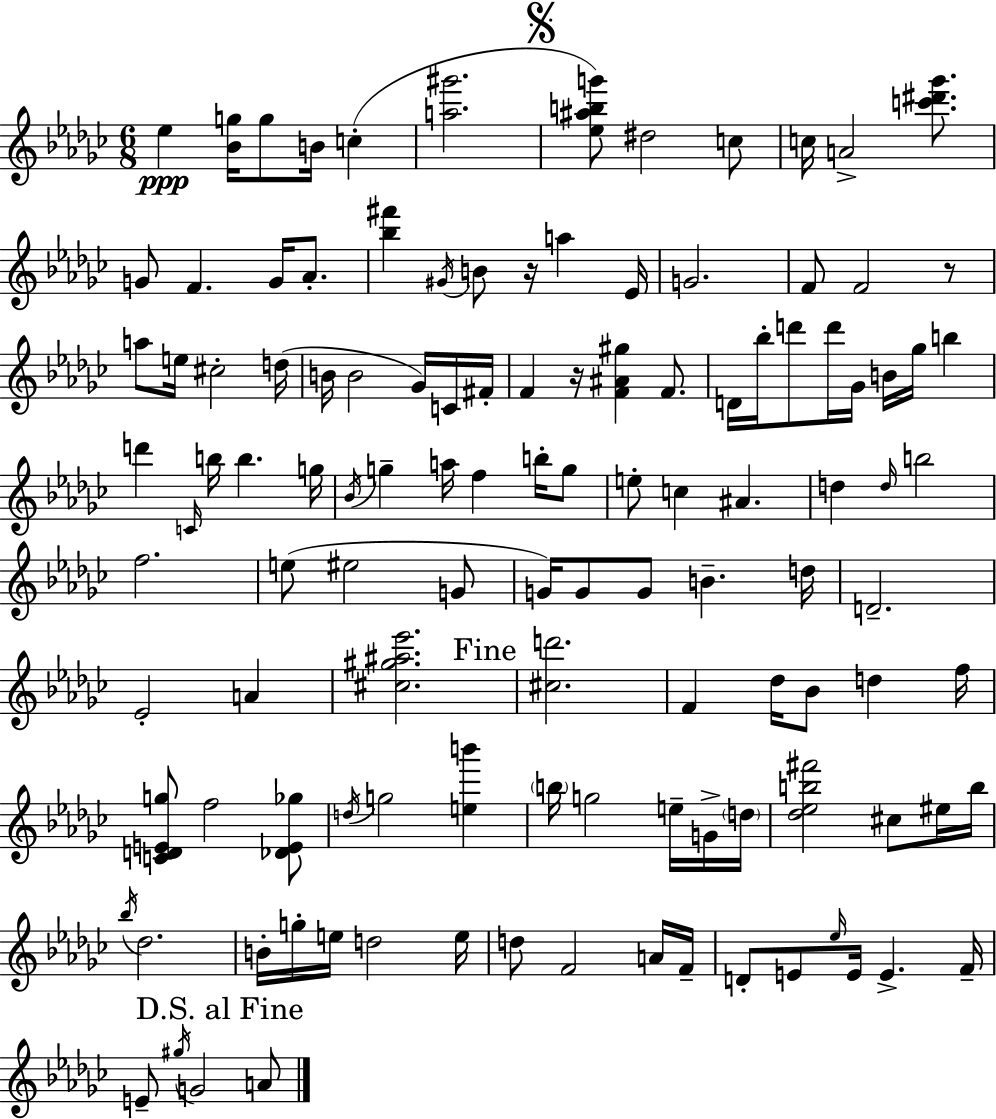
{
  \clef treble
  \numericTimeSignature
  \time 6/8
  \key ees \minor
  ees''4\ppp <bes' g''>16 g''8 b'16 c''4-.( | <a'' gis'''>2. | \mark \markup { \musicglyph "scripts.segno" } <ees'' ais'' b'' g'''>8) dis''2 c''8 | c''16 a'2-> <c''' dis''' ges'''>8. | \break g'8 f'4. g'16 aes'8.-. | <bes'' fis'''>4 \acciaccatura { gis'16 } b'8 r16 a''4 ees'16 | g'2. | f'8 f'2 r8 | \break a''8 e''16 cis''2-. d''16( | b'16 b'2 ges'16) c'16 fis'16-. | f'4 r16 <f' ais' gis''>4 f'8. | d'16 bes''16-. d'''8 d'''16 ges'16 b'16 ges''16 b''4 | \break d'''4 \grace { c'16 } b''16 b''4. g''16 | \acciaccatura { bes'16 } g''4-- a''16 f''4 b''16-. g''8 | e''8-. c''4 ais'4. | d''4 \grace { d''16 } b''2 | \break f''2. | e''8( eis''2 g'8 | g'16) g'8 g'8 b'4.-- d''16 | d'2.-- | \break ees'2-. a'4 | <cis'' gis'' ais'' ees'''>2. | \once \override Score.RehearsalMark.break-visibility = #begin-of-line-invisible \once \override Score.RehearsalMark.self-alignment-X = #RIGHT \mark "Fine" <cis'' d'''>2. | f'4 des''16 bes'8 d''4 f''16 | \break <c' d' e' g''>8 f''2 <des' e' ges''>8 | \acciaccatura { d''16 } g''2 <e'' b'''>4 | \parenthesize b''16 g''2 e''16-- g'16-> \parenthesize d''16 | <des'' ees'' b'' fis'''>2 cis''8 eis''16 b''16 | \break \acciaccatura { bes''16 } des''2. | b'16-. g''16-. e''16 d''2 e''16 | d''8 f'2 a'16 f'16-- | d'8-. e'8 \grace { ees''16 } e'16 e'4.-> f'16-- | \break e'8-- \acciaccatura { gis''16 } g'2 a'8 | \once \override Score.RehearsalMark.break-visibility = #begin-of-line-invisible \once \override Score.RehearsalMark.self-alignment-X = #RIGHT \mark "D.S. al Fine" \bar "|."
}